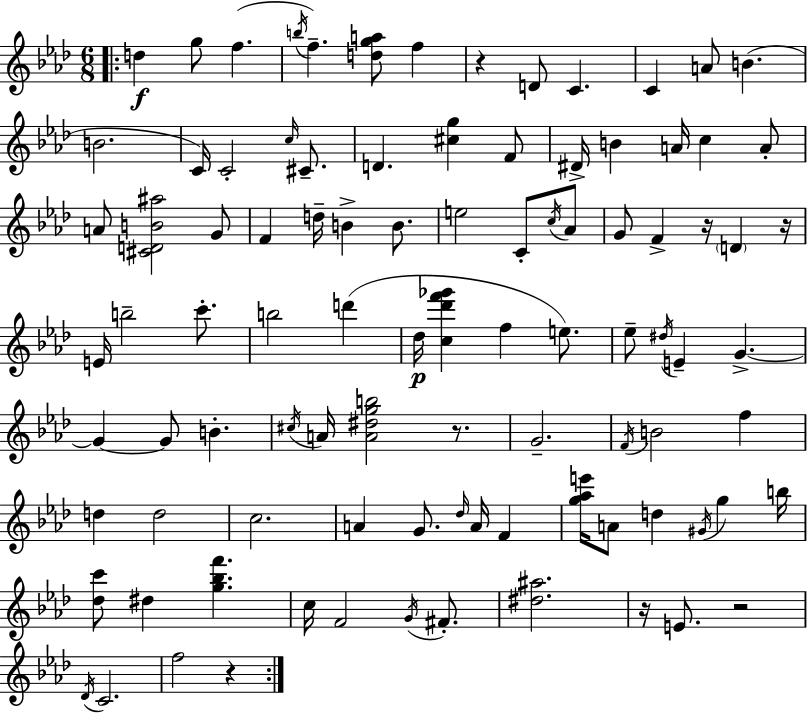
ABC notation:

X:1
T:
M:6/8
L:1/8
K:Ab
|: !f!=d2 g (f3 | {/=b/2} !tenuto!f3) [=dg=a] f2 | z2 =D C3 | C2 =A (=B3 |
=B6 | C/2) .C4 {c/2} !tenuto!^C3/2 | =D3 [^cg]2 F | !accent!^D/2 =B2 =A/2 c2 .=A |
=A [^C=D=B^a]4 G | F2 !tenuto!=d/2 !accent!=B2 =B3/2 | =e4 .C {/c/2} A | G !accent!F2 z/2 =D2 z/2 |
=E/2 !tenuto!=b4 .c'3/2 | =b4 (=d'2 | !p!d/2 [cd'f'_g']2 f2 =e3/2) | !tenuto!e {/^d/2} !tenuto!=E2 !accent!G3- |
G2- G .=B3 | {/^c/2} =A/2 [=A^dg=b]4 z3/2 | !tenuto!G6 | {/F/2} =B4 f2 |
=d2 =d4 | c6 | =A2 G3/2 {d/2} =A/2 F2 | [ga=e']/2 =A =d2 {/^G/2} =g2 =b/2 |
[dc'] ^d2 [gbf']3 | c/2 F4 {/G/2} .^F3/2 | [^d^a]6 | z/2 =E3/2 z4 |
{/D/2} C6 | f4 z2 :|